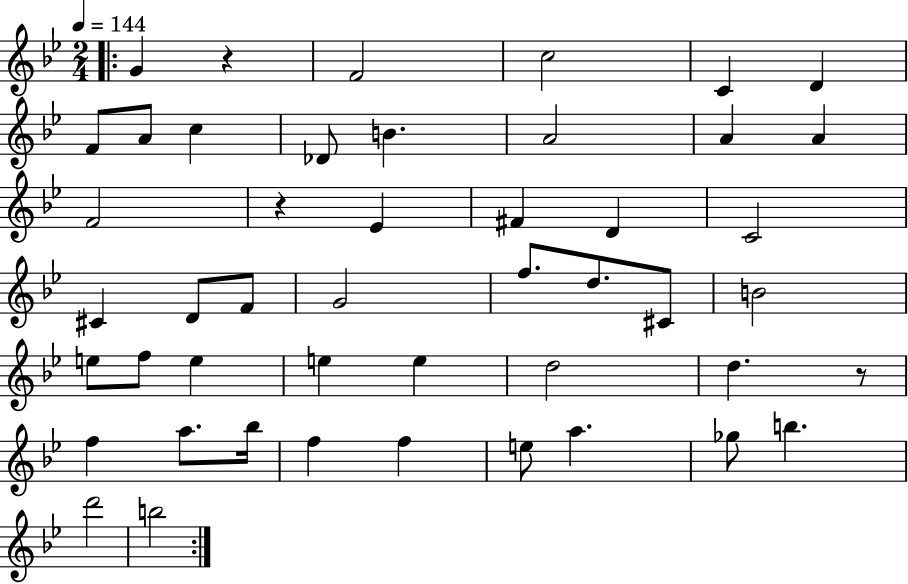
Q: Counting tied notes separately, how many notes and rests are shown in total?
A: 47